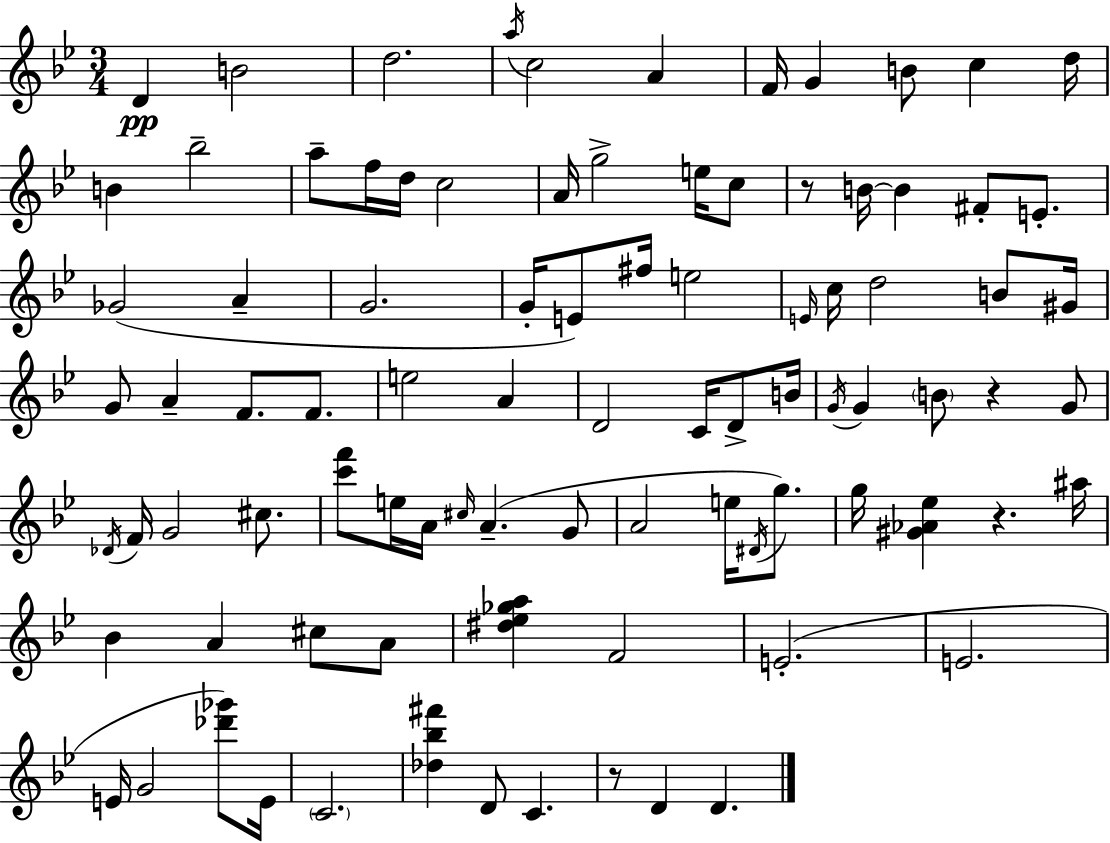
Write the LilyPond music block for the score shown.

{
  \clef treble
  \numericTimeSignature
  \time 3/4
  \key g \minor
  d'4\pp b'2 | d''2. | \acciaccatura { a''16 } c''2 a'4 | f'16 g'4 b'8 c''4 d''16 | \break b'4 bes''2-- | a''8-- f''16 d''16 c''2 | a'16 g''2-> e''16 c''8 | r8 b'16~ b'4 fis'8-. e'8.-. | \break ges'2( a'4-- | g'2. | g'16-. e'8) fis''16 e''2 | \grace { e'16 } c''16 d''2 b'8 gis'16 | \break g'8 a'4-- f'8. f'8. | e''2 a'4 | d'2 c'16 d'8-> b'16 | \acciaccatura { g'16 } g'4 \parenthesize b'8 r4 g'8 | \break \acciaccatura { des'16 } f'16 g'2 cis''8. | <c''' f'''>8 e''16 a'16 \grace { cis''16 } a'4.--( g'8 | a'2 e''16 \acciaccatura { dis'16 } g''8.) | g''16 <gis' aes' ees''>4 r4. ais''16 | \break bes'4 a'4 cis''8 a'8 | <dis'' ees'' ges'' a''>4 f'2 | e'2.-.( | e'2. | \break e'16 g'2 <des''' ges'''>8) e'16 | \parenthesize c'2. | <des'' bes'' fis'''>4 d'8 c'4. | r8 d'4 d'4. | \break \bar "|."
}